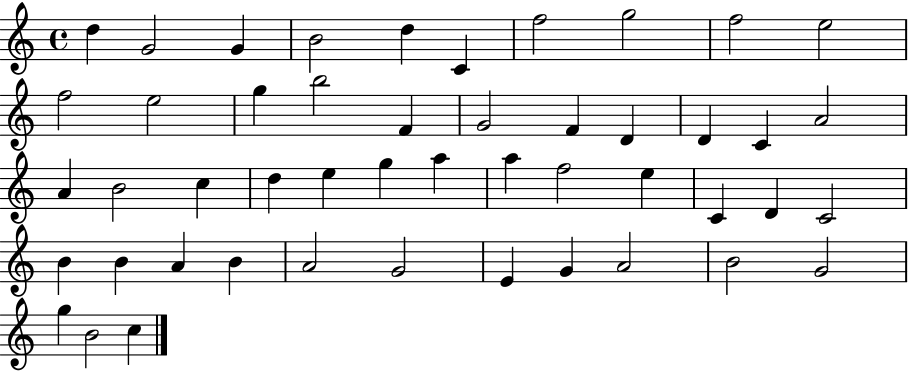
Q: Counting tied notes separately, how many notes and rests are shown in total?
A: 48